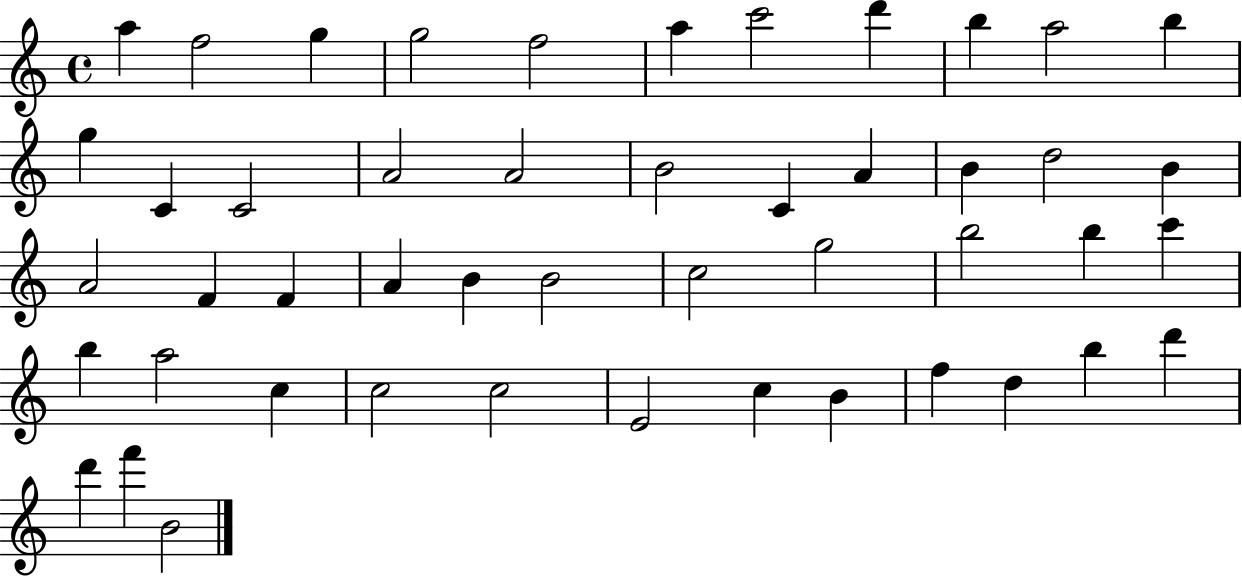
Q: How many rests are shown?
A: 0